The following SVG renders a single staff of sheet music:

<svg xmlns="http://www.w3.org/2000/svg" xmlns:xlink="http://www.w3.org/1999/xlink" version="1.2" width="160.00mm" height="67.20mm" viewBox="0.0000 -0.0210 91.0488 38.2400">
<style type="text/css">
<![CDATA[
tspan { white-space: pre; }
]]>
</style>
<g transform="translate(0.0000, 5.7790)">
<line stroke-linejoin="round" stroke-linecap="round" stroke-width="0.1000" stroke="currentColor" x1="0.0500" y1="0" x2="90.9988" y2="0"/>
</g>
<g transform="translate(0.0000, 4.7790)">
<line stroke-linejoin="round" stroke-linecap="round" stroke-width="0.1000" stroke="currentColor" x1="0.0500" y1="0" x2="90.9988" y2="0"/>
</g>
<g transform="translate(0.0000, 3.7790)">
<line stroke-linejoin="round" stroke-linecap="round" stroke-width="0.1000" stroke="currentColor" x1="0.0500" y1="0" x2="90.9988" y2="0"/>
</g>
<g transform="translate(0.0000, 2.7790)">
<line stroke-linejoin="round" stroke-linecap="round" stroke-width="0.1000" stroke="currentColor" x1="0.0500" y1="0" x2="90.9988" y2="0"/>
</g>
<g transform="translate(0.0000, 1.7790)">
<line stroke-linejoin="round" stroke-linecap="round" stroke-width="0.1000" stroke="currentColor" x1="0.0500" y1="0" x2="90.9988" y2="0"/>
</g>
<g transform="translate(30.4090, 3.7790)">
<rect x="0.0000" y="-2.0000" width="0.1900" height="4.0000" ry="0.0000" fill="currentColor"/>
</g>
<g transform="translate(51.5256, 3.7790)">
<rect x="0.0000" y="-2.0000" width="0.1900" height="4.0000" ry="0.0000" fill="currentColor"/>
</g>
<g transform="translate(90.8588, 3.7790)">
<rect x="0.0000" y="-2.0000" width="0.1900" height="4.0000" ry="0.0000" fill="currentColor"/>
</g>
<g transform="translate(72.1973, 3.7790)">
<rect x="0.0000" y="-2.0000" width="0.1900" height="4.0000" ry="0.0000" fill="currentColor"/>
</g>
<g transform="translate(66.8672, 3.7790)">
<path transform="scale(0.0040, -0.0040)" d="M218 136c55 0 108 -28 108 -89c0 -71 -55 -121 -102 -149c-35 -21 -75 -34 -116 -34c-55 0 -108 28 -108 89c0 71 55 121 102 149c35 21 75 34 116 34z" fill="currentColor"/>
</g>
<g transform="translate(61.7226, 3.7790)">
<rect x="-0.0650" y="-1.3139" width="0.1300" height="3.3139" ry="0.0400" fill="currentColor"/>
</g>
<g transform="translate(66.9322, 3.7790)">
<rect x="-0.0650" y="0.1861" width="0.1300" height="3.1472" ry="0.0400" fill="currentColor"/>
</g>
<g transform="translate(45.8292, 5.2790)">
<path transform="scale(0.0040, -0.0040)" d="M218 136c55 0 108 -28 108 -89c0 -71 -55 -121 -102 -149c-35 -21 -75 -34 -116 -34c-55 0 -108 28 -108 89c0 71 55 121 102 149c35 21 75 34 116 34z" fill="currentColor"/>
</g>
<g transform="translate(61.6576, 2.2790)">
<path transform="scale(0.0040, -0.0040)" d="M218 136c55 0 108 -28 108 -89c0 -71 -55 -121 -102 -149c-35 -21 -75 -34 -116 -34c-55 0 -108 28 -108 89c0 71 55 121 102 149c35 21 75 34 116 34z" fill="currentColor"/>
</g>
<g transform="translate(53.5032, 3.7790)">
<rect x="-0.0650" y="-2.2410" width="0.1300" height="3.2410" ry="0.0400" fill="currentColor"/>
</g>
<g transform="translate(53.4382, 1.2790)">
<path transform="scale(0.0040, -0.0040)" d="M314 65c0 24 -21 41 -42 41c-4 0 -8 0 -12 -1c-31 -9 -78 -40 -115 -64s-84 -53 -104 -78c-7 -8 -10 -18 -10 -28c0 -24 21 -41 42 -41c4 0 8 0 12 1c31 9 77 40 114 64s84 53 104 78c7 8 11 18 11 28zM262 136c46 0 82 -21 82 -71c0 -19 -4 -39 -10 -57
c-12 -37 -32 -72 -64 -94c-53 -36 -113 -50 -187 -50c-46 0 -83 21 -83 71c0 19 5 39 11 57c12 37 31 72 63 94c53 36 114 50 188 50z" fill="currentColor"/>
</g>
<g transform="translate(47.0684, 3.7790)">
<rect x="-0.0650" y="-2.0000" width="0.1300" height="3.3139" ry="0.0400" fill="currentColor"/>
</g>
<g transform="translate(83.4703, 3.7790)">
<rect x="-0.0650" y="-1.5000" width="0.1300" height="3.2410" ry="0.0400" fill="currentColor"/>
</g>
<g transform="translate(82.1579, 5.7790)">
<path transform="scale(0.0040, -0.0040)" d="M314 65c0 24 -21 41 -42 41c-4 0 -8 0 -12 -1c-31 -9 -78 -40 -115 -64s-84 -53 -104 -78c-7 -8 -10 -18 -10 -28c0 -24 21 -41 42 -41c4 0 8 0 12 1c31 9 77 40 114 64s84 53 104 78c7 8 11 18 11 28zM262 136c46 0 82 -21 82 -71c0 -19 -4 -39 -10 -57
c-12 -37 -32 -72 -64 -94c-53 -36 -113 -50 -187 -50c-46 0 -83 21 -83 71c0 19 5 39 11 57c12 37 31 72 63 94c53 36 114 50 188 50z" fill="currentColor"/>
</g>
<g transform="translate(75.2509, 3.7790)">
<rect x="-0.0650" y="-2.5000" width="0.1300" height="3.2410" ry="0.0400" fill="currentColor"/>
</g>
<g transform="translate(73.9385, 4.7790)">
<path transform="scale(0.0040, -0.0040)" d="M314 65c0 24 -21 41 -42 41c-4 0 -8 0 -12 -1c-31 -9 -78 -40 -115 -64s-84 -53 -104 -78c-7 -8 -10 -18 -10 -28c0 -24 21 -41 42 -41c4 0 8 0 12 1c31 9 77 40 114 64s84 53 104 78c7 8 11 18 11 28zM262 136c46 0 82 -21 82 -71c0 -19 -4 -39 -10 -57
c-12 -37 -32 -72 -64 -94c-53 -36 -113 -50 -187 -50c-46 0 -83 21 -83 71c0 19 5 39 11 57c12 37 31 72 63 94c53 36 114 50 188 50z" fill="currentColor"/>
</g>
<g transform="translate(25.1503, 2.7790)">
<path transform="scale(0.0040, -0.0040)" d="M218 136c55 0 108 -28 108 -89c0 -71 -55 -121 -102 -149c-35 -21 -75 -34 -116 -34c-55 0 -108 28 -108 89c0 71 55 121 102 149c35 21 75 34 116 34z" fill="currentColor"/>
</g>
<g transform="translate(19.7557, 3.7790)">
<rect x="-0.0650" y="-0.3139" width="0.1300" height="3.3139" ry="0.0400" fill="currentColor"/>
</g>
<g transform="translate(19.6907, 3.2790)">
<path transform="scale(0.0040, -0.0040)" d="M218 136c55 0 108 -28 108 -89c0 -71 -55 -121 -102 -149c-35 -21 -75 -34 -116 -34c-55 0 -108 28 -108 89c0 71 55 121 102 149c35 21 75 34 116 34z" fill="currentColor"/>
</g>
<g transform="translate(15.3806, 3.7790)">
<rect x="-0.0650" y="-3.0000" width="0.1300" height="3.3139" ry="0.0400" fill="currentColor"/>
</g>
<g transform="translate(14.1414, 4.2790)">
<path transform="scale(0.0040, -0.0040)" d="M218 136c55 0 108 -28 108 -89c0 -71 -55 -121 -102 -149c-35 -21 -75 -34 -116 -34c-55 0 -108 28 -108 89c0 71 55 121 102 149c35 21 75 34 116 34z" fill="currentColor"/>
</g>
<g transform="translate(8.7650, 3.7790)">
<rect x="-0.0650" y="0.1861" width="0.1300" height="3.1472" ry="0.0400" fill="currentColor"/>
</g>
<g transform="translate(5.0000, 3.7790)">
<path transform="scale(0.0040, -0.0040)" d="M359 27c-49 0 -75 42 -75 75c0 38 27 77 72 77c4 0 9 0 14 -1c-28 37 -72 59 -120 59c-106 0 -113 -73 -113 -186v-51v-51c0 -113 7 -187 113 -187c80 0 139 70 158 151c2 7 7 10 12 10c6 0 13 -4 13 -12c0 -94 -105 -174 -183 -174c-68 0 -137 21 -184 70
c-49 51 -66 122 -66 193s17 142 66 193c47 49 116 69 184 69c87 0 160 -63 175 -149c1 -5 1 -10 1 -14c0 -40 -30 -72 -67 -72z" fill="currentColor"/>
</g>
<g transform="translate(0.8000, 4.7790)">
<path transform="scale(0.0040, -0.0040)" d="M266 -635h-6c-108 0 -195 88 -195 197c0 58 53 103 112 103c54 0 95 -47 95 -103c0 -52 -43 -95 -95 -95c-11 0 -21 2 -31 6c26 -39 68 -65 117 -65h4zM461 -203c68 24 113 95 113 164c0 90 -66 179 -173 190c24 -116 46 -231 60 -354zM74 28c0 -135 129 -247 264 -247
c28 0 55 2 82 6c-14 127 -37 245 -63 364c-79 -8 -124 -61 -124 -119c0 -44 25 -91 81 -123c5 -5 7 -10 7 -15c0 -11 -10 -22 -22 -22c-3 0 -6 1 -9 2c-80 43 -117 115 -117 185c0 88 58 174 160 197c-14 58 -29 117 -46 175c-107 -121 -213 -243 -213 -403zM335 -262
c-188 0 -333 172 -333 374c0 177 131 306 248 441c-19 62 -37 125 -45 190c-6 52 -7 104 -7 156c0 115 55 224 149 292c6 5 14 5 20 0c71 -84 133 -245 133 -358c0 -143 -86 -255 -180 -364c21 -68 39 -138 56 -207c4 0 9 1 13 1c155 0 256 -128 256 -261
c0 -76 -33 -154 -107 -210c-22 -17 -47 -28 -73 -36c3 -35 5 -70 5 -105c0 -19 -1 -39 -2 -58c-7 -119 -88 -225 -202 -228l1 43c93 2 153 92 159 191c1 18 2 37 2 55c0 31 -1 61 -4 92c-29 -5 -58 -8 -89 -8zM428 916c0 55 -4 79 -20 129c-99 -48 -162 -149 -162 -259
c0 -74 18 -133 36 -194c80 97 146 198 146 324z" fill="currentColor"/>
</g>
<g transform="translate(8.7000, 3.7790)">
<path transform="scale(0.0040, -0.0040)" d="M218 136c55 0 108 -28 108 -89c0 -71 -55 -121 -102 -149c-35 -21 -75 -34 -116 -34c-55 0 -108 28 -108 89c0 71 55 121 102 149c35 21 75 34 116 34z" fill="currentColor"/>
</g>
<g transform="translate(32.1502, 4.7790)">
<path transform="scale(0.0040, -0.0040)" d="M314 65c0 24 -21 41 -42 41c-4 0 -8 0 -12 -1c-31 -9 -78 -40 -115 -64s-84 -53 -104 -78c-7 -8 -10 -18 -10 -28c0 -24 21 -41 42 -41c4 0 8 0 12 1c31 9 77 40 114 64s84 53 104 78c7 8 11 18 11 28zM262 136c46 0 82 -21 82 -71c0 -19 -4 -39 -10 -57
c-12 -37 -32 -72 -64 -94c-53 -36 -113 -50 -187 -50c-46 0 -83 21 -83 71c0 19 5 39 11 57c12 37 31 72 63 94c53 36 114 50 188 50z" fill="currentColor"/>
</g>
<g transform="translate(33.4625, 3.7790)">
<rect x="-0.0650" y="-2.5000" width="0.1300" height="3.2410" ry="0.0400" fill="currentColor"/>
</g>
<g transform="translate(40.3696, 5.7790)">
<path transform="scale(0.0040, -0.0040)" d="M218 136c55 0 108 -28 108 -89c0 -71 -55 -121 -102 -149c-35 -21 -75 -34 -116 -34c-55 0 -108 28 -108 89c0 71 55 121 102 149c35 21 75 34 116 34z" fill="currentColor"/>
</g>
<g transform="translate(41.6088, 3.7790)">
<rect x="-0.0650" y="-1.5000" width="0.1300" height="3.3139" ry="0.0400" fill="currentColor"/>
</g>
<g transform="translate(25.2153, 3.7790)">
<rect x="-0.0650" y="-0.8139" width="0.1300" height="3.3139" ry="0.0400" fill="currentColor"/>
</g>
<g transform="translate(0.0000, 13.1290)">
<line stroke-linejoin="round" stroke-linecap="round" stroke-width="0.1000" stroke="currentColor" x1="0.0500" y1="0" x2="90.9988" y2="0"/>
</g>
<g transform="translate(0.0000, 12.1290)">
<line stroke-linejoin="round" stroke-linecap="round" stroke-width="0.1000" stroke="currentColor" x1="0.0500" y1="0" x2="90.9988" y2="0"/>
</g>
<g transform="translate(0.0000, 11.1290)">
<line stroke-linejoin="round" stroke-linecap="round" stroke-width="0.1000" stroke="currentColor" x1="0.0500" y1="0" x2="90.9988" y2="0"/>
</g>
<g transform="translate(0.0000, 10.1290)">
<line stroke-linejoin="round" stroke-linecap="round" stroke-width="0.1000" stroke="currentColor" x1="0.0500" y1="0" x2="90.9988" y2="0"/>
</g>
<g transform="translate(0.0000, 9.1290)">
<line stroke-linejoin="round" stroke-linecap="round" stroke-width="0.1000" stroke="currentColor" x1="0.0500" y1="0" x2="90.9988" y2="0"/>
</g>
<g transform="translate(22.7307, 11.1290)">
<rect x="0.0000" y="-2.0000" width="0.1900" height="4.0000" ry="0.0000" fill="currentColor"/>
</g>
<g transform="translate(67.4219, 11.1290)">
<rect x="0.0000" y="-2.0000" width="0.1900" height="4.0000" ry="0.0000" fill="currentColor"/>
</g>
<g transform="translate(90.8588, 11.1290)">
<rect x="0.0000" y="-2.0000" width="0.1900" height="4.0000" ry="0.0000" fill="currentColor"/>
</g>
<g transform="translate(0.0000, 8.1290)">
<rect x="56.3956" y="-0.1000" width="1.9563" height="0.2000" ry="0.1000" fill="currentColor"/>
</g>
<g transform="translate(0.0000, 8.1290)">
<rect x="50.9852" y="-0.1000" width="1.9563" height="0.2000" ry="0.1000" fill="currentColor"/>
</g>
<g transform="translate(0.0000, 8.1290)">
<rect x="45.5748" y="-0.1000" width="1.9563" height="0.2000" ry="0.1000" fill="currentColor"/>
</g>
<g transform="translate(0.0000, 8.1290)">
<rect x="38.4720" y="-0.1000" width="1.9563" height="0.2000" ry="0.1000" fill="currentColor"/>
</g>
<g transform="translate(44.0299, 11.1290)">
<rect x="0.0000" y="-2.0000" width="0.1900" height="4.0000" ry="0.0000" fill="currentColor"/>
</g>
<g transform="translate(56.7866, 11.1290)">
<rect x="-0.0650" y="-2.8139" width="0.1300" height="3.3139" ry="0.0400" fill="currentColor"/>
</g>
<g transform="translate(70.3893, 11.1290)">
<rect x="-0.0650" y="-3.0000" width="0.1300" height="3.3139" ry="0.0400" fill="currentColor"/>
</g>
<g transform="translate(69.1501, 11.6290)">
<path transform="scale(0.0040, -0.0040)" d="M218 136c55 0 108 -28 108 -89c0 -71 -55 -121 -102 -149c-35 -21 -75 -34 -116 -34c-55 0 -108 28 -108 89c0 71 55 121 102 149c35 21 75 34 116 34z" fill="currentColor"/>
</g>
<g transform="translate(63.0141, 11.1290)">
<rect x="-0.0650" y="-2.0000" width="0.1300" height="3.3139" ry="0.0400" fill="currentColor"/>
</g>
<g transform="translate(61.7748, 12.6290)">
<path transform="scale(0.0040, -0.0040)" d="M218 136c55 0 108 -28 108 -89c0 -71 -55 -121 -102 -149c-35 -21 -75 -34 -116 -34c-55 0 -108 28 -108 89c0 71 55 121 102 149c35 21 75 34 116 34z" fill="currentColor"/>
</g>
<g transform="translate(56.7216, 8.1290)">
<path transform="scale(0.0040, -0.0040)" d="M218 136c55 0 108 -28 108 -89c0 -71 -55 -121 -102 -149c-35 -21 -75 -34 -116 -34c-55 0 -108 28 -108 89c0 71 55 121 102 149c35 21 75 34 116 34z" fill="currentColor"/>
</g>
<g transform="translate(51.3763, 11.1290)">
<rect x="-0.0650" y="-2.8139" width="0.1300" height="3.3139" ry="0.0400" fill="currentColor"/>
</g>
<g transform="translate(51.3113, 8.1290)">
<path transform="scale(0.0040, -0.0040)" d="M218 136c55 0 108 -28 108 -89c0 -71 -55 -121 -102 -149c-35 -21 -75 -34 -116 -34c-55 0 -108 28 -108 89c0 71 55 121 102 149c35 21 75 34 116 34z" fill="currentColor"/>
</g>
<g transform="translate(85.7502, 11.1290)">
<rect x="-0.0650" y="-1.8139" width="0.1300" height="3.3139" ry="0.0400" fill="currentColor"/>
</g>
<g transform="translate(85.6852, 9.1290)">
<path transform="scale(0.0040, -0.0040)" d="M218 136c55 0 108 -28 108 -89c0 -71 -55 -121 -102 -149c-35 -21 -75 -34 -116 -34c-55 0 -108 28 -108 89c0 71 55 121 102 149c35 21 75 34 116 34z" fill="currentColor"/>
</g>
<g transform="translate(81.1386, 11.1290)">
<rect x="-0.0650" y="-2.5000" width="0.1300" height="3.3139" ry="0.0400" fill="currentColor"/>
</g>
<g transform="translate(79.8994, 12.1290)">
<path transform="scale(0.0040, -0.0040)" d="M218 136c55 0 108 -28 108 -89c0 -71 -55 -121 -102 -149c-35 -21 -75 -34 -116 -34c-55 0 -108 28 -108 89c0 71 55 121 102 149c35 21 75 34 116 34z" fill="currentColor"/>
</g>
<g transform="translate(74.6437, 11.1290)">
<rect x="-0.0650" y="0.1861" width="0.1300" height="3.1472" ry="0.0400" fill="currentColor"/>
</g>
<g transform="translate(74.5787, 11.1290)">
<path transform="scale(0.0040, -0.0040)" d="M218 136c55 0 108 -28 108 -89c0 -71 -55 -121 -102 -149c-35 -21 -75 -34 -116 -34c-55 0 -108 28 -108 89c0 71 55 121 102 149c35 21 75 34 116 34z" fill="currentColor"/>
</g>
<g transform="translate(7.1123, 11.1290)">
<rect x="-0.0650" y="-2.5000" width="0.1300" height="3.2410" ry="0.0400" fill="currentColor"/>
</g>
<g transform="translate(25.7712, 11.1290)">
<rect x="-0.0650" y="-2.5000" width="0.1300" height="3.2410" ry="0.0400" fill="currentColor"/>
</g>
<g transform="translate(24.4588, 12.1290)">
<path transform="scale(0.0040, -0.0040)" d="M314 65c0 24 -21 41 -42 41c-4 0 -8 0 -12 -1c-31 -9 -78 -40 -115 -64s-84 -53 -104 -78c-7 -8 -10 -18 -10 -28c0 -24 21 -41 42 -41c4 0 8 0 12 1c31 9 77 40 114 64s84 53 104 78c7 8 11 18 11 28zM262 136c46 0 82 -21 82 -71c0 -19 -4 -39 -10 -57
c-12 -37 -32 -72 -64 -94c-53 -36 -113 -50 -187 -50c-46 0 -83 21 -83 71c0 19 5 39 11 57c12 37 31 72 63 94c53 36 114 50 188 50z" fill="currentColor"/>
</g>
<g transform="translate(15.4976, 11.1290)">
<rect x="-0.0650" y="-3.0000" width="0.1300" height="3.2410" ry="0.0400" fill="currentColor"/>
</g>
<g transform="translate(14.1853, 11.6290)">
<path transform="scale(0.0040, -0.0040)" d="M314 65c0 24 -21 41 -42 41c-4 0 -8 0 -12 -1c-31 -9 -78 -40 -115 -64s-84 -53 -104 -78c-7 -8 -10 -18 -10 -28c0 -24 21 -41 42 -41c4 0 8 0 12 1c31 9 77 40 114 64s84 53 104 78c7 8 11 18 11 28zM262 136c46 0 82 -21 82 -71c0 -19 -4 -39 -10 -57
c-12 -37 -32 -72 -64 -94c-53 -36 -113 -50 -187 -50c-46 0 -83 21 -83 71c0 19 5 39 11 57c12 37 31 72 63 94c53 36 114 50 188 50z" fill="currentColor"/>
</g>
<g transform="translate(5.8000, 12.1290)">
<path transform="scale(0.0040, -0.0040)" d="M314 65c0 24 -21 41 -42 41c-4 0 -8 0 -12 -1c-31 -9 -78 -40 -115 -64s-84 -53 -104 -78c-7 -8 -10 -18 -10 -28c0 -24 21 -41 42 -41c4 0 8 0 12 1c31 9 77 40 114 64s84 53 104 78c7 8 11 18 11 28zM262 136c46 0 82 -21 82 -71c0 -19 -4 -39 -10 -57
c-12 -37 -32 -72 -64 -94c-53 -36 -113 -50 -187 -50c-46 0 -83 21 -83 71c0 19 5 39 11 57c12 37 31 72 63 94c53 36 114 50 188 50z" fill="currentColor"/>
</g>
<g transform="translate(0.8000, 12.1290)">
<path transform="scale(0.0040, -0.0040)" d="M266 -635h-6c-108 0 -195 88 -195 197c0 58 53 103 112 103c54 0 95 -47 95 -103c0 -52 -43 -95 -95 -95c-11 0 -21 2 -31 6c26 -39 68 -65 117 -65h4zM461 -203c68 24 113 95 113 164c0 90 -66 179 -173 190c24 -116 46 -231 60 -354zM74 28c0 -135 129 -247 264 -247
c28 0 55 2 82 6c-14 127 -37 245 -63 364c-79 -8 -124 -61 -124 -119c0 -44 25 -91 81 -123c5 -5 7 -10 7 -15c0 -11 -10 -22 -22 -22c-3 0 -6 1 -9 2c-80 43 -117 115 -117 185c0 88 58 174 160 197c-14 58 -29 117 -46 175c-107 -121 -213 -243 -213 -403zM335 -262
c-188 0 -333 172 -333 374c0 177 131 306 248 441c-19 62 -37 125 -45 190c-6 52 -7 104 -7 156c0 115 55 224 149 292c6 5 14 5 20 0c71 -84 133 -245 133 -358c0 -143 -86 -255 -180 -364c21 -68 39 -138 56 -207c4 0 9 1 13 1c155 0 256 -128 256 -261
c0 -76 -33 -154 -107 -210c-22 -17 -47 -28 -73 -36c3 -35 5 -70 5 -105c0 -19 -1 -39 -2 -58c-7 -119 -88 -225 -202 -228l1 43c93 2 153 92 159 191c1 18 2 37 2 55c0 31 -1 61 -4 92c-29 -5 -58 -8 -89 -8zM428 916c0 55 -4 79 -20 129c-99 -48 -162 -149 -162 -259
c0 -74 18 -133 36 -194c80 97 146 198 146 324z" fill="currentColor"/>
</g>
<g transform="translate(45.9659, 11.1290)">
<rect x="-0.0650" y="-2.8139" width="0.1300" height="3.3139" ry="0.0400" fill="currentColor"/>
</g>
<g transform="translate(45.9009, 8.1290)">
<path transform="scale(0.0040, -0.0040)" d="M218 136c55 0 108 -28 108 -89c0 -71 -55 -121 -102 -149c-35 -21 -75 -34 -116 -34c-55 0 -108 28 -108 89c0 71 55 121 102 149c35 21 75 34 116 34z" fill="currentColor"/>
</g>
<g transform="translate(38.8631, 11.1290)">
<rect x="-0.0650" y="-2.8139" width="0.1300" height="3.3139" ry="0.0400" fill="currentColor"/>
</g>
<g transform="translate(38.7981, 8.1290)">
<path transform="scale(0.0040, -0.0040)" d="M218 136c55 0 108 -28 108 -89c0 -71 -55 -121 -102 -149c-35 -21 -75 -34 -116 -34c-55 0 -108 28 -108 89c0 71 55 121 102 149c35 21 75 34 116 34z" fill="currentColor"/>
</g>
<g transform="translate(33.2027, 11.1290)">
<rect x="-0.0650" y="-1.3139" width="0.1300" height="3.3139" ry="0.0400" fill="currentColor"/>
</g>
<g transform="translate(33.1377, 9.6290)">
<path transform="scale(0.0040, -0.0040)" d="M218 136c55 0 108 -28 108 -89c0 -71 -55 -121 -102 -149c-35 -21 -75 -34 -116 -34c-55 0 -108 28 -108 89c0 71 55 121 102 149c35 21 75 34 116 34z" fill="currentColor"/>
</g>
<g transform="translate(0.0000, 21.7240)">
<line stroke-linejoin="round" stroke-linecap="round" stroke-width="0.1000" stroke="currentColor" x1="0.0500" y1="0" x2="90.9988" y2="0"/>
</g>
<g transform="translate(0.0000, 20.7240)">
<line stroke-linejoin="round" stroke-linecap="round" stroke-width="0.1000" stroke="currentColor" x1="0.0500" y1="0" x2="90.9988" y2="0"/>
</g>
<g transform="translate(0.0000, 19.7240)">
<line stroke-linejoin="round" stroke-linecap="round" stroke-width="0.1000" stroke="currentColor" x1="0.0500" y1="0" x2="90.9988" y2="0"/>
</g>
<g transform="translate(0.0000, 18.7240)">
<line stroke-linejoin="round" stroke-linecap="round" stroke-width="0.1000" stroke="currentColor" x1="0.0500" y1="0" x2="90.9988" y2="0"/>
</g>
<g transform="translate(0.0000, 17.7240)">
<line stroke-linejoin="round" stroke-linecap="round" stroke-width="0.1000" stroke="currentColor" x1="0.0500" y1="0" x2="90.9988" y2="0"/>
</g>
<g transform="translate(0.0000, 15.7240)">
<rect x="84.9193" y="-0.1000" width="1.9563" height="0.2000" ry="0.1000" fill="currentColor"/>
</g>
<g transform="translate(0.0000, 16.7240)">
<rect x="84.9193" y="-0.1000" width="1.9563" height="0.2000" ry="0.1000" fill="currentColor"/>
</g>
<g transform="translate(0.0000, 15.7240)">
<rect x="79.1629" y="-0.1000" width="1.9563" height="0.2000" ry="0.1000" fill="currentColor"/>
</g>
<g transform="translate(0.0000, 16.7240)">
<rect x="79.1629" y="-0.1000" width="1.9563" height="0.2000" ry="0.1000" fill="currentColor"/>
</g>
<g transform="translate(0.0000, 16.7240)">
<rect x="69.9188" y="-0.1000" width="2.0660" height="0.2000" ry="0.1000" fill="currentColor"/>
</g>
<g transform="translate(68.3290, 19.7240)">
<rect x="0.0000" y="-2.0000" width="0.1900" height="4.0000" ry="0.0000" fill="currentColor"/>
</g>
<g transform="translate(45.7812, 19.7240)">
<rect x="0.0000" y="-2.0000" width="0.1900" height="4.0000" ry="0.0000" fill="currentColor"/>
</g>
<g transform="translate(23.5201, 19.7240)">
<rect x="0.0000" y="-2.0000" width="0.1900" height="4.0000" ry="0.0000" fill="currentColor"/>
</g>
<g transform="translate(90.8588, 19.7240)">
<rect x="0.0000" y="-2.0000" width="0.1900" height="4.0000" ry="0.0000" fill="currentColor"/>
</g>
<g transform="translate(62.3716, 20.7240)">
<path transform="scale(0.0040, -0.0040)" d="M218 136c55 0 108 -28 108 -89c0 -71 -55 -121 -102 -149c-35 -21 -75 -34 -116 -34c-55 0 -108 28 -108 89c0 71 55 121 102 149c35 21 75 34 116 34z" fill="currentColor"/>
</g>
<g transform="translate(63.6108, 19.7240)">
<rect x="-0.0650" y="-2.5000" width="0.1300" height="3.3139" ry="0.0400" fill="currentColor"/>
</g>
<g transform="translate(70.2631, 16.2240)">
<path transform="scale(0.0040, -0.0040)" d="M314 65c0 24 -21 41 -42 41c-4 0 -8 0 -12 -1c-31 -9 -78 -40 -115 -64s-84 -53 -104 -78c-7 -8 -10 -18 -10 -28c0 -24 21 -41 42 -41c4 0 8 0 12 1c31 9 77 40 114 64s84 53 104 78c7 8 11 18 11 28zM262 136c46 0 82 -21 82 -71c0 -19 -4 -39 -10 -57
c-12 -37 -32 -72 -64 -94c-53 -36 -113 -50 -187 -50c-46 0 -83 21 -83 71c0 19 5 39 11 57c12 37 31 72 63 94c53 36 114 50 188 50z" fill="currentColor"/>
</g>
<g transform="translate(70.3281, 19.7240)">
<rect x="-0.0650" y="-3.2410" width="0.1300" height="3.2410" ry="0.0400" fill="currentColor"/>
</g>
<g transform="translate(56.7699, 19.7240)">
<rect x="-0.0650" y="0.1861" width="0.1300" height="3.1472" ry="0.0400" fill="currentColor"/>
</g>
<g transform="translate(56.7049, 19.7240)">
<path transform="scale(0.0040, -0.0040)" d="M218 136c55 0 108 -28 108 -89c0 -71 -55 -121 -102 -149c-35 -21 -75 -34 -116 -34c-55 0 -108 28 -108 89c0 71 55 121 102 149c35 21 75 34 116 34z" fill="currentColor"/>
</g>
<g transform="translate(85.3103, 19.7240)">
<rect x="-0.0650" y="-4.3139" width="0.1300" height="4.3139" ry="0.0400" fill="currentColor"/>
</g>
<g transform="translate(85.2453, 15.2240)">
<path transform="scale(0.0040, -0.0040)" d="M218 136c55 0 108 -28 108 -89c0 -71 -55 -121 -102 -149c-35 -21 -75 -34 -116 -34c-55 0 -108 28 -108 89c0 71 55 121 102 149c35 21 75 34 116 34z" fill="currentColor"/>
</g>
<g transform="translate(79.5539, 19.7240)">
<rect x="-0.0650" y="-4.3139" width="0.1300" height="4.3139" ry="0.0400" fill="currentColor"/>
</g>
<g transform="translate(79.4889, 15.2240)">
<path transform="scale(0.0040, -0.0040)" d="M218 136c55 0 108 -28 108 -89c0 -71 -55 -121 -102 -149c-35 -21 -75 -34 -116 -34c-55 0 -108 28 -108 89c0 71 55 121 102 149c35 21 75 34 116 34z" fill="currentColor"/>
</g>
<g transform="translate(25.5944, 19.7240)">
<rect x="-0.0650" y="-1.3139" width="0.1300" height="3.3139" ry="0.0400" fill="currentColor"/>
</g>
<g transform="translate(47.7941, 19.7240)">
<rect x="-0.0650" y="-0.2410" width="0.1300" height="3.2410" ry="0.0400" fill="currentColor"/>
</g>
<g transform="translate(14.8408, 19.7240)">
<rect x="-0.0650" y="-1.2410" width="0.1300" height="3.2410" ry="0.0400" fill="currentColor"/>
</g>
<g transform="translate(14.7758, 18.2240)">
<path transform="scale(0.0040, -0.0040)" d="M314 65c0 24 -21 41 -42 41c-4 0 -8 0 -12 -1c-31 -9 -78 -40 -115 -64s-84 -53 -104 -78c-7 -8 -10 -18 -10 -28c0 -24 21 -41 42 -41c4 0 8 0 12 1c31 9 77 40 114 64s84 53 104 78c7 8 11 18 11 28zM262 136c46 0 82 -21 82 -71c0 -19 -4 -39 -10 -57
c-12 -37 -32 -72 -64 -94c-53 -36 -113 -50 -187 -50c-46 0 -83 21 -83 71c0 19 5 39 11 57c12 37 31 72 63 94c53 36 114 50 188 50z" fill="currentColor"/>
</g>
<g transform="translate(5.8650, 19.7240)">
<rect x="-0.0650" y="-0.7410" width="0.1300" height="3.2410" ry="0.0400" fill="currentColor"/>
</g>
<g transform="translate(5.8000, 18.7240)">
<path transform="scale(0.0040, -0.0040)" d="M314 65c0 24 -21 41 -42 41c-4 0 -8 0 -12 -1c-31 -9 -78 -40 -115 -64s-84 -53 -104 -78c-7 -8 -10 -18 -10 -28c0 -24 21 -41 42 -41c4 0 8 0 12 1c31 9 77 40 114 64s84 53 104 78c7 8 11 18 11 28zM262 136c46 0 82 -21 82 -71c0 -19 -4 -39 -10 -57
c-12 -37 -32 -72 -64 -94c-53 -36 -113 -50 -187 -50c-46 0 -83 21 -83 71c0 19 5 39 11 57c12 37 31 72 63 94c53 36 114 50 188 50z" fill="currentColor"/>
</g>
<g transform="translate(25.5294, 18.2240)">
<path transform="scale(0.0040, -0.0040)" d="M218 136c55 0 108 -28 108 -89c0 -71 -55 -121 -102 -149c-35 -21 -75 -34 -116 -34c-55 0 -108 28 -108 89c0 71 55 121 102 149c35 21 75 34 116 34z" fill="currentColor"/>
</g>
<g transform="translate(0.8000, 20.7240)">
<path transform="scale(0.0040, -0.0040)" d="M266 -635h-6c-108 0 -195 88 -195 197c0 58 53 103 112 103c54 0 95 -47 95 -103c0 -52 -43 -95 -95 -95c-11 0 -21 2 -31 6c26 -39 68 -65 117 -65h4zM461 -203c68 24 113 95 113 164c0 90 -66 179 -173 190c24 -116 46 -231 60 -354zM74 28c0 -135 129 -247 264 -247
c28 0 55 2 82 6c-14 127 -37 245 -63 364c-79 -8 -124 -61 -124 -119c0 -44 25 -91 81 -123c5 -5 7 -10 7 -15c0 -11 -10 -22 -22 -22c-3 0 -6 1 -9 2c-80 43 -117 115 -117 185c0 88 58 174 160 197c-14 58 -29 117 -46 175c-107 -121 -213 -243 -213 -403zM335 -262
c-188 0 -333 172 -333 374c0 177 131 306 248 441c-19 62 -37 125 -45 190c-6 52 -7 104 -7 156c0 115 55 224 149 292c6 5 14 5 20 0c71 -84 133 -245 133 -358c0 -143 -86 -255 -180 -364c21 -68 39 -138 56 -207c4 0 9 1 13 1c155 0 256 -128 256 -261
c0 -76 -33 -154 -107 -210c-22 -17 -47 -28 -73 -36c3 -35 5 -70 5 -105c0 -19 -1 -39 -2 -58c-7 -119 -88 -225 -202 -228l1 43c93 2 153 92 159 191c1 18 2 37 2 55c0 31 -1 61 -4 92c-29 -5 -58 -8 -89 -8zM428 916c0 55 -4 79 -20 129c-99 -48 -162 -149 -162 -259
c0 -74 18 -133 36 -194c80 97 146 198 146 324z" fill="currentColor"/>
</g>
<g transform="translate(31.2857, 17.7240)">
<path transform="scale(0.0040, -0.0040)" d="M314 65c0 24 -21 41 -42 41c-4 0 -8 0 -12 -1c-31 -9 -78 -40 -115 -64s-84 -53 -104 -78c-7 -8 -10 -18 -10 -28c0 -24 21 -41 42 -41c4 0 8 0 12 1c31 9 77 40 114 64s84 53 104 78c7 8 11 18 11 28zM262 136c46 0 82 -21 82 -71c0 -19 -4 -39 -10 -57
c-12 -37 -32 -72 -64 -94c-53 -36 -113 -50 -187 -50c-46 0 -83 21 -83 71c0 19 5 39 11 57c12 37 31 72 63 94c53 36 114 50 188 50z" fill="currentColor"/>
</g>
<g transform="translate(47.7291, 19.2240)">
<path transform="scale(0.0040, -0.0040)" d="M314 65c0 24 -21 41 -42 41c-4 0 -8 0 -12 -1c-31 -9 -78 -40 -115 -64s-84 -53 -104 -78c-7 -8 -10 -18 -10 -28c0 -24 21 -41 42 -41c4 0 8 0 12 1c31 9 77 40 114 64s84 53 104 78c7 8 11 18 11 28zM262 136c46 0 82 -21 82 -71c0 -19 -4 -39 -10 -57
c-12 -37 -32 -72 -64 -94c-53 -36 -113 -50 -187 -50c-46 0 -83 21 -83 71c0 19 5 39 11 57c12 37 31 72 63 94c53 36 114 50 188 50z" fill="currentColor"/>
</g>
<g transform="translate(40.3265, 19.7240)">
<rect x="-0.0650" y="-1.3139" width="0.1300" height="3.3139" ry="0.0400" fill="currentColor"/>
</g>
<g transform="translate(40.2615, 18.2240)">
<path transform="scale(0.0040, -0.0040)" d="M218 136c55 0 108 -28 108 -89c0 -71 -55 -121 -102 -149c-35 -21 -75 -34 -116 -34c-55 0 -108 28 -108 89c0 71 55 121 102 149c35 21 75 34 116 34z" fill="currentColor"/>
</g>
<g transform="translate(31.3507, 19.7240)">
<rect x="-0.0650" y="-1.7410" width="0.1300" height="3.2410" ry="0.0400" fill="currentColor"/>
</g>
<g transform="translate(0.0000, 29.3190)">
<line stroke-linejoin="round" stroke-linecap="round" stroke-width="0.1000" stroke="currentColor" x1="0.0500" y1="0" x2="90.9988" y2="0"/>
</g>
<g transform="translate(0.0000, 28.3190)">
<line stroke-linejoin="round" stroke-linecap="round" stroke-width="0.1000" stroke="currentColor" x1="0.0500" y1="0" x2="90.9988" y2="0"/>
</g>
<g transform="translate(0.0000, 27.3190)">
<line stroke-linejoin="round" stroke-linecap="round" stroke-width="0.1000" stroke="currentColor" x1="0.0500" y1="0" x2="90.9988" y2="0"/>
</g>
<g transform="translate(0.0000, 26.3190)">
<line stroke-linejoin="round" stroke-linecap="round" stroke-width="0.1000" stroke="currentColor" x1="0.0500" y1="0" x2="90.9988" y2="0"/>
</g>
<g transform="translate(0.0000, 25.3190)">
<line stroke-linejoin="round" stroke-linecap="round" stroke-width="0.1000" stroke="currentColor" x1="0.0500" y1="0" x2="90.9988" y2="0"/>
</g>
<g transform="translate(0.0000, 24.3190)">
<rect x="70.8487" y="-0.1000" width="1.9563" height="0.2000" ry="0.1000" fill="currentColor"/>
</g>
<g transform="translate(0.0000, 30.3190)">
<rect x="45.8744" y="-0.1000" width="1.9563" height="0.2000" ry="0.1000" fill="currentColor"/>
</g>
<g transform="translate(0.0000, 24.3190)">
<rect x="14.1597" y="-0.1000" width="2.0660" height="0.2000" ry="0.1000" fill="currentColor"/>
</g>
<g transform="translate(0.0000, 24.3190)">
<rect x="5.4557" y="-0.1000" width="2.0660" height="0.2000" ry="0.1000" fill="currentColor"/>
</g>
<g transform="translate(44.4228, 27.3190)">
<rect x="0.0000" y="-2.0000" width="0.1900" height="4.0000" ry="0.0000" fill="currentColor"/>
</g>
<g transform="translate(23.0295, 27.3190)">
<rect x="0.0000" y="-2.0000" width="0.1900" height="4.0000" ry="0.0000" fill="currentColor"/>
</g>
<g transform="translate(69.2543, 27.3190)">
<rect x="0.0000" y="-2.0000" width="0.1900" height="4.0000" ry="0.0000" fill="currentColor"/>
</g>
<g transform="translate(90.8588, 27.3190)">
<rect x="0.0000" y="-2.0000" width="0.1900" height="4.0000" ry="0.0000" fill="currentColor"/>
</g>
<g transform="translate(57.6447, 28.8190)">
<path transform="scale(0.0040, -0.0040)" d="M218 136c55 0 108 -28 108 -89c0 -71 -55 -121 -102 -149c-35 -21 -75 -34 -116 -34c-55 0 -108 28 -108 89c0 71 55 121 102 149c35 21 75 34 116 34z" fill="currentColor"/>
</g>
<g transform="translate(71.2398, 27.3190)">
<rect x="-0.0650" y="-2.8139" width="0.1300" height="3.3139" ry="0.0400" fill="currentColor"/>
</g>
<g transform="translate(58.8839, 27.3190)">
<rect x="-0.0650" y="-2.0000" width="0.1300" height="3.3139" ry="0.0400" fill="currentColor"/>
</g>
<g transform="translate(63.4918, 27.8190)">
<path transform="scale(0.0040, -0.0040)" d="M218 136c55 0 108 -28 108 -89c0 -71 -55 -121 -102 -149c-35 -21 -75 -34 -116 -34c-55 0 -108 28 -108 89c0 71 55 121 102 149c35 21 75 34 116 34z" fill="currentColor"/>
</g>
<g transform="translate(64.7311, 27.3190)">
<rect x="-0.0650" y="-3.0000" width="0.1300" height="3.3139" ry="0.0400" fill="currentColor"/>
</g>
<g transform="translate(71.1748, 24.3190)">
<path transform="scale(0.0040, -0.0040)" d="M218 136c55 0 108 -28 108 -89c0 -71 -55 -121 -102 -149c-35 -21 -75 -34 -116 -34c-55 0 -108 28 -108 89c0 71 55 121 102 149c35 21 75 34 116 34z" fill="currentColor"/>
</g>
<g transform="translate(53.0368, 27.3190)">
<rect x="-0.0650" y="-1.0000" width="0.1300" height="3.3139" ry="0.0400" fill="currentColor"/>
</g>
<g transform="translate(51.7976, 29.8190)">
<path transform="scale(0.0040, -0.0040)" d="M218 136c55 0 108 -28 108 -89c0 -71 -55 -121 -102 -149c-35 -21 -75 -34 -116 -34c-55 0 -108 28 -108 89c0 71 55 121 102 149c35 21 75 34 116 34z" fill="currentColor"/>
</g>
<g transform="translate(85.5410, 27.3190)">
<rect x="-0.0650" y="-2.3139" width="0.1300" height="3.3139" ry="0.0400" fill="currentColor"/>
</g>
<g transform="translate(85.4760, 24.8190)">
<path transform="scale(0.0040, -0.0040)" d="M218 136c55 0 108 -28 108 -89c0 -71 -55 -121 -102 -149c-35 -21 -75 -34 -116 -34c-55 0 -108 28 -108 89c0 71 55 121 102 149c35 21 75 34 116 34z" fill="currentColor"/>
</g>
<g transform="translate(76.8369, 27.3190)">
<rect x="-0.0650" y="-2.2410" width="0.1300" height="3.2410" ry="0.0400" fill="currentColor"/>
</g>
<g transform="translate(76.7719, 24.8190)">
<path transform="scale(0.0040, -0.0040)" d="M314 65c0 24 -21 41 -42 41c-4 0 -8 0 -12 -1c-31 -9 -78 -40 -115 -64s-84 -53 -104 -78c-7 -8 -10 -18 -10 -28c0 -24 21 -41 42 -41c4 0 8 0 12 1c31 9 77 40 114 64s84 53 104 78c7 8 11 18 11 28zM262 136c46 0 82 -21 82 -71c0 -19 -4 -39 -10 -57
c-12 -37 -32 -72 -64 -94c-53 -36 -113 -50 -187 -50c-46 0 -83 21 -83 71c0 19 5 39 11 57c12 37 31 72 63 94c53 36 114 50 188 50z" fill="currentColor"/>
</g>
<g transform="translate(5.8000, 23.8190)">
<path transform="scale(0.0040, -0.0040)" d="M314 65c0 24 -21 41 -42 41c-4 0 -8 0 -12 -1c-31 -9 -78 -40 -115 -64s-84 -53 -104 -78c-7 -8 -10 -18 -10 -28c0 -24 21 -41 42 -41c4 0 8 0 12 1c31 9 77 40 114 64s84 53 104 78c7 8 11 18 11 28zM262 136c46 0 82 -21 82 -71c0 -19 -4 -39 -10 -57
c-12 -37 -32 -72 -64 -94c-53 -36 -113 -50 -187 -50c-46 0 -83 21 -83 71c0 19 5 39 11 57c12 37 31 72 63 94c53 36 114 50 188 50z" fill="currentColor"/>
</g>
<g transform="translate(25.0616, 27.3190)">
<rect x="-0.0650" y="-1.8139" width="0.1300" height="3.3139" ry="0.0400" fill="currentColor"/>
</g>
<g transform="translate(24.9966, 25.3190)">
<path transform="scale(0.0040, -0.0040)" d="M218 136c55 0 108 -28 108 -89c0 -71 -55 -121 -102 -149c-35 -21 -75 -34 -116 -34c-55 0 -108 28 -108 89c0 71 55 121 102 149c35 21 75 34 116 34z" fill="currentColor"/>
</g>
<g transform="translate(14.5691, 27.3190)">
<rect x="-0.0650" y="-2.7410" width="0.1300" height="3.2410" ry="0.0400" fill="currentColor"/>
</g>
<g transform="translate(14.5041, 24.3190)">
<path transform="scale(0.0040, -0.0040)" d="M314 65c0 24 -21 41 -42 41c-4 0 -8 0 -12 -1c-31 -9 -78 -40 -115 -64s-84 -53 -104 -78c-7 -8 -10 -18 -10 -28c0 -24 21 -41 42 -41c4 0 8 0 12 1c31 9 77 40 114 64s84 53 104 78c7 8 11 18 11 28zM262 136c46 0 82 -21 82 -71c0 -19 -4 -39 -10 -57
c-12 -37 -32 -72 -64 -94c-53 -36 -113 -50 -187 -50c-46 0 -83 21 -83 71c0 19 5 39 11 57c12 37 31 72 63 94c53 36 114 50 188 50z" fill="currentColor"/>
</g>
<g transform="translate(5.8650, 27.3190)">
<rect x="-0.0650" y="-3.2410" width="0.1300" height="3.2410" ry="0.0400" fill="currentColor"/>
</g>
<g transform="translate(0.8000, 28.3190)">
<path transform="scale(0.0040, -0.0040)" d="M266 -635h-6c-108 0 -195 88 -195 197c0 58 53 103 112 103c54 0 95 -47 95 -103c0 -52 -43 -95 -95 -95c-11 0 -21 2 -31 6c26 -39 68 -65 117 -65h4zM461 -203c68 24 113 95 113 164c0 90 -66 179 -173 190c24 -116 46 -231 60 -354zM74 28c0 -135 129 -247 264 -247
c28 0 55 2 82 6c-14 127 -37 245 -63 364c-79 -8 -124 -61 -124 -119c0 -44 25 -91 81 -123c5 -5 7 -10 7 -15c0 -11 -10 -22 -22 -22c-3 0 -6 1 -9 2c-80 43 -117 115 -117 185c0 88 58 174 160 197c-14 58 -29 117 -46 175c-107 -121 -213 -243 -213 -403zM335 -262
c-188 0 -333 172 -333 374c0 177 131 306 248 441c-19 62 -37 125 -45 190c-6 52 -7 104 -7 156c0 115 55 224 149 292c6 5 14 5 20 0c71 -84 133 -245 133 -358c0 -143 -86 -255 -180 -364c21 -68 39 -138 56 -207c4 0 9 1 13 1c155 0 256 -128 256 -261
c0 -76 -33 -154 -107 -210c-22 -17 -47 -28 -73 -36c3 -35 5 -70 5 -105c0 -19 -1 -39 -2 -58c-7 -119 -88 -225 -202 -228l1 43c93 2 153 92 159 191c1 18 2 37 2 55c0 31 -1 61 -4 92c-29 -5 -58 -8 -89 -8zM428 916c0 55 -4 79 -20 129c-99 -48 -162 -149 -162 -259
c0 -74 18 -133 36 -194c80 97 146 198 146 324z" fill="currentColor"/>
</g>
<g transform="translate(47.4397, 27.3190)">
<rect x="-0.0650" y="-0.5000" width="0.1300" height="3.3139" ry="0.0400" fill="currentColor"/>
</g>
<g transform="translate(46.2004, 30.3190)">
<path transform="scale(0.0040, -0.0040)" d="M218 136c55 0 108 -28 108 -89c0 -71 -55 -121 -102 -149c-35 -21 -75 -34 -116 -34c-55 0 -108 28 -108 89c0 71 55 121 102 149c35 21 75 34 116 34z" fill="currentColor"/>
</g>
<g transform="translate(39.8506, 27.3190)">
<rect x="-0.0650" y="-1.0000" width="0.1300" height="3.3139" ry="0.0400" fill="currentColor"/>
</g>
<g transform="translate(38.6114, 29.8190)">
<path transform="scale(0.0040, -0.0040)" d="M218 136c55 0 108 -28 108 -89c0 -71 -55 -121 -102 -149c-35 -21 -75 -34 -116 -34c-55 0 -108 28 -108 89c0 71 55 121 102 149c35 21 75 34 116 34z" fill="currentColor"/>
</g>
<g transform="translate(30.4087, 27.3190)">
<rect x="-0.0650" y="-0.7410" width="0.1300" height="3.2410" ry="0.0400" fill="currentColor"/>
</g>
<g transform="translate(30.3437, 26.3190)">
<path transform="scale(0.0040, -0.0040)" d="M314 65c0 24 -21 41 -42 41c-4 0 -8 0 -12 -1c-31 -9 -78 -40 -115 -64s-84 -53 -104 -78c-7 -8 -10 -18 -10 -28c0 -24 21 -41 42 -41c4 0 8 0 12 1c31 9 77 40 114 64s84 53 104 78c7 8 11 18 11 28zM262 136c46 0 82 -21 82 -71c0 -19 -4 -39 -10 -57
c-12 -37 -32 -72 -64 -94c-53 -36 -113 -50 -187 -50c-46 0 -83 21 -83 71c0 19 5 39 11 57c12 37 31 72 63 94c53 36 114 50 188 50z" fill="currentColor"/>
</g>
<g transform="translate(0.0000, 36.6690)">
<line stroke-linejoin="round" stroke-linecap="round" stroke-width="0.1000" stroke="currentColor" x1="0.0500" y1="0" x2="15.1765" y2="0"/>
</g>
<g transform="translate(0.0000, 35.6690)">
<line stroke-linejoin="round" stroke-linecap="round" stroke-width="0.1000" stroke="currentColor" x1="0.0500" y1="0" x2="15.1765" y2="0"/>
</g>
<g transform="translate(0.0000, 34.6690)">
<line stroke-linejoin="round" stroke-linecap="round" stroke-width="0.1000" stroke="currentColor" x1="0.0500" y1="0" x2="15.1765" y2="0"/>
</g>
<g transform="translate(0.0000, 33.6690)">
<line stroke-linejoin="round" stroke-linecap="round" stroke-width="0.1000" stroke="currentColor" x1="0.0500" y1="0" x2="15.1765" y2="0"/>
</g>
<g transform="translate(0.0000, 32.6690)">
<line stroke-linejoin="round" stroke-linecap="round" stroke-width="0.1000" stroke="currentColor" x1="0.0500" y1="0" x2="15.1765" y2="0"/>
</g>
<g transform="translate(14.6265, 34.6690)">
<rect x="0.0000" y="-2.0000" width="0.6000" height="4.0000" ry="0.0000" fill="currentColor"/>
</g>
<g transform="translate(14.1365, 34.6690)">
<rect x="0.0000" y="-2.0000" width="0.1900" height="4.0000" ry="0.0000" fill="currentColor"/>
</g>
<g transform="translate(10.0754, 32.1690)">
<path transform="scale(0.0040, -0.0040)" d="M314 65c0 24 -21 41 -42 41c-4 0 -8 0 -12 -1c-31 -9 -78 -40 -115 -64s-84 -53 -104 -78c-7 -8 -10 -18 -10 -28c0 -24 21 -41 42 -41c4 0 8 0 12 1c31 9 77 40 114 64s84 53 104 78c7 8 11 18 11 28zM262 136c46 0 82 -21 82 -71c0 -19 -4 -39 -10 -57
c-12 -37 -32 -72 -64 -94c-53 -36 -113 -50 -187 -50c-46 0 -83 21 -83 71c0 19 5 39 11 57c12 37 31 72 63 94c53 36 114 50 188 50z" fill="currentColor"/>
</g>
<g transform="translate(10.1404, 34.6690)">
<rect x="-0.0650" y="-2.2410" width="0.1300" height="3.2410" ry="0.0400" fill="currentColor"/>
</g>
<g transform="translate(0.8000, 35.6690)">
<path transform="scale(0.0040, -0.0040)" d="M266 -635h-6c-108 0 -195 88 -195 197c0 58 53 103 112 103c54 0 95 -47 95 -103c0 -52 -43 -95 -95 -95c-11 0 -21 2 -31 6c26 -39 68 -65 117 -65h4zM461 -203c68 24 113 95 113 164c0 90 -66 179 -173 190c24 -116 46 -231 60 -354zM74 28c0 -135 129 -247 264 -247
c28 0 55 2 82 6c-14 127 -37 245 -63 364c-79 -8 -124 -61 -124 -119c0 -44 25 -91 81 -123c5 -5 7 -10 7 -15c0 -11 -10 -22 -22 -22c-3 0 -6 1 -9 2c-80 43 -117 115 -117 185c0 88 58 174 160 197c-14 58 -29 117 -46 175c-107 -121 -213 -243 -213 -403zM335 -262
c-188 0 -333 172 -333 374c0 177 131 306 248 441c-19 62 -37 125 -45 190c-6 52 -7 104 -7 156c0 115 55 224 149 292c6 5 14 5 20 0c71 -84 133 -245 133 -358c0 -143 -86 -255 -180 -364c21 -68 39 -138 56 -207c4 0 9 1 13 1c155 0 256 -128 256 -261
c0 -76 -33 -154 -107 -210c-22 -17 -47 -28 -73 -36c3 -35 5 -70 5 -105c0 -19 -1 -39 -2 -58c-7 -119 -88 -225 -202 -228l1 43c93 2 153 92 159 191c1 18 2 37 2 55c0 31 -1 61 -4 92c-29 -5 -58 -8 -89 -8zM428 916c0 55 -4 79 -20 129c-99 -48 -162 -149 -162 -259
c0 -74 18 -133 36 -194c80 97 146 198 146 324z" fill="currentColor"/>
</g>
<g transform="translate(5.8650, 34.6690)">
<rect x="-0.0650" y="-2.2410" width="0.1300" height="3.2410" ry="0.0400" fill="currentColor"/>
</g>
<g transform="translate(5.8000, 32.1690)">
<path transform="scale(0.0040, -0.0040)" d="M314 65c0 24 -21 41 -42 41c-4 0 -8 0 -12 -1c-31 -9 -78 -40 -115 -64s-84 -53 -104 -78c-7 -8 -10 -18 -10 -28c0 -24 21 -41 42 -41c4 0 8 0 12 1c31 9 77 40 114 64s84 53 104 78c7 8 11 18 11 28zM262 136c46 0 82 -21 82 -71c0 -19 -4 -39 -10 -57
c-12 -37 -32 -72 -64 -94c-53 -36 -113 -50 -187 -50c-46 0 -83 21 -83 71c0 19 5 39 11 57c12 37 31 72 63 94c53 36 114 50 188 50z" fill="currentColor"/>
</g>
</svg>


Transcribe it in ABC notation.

X:1
T:
M:C
L:1/8
K:C
B2 A2 c2 d2 | G4 E2 F2 | g4 e2 B2 | G4 E4 |
G4 A4 | G4 e2 a2 | a2 a2 a2 F2 | A2 B2 G2 f2 |
d4 e4 | e2 f4 e2 | c4 B2 G2 | b4 d'2 d'2 |
b4 a4 | f2 d4 D2 | C2 D2 F2 A2 | a2 g4 g2 |
g4 g4 |]